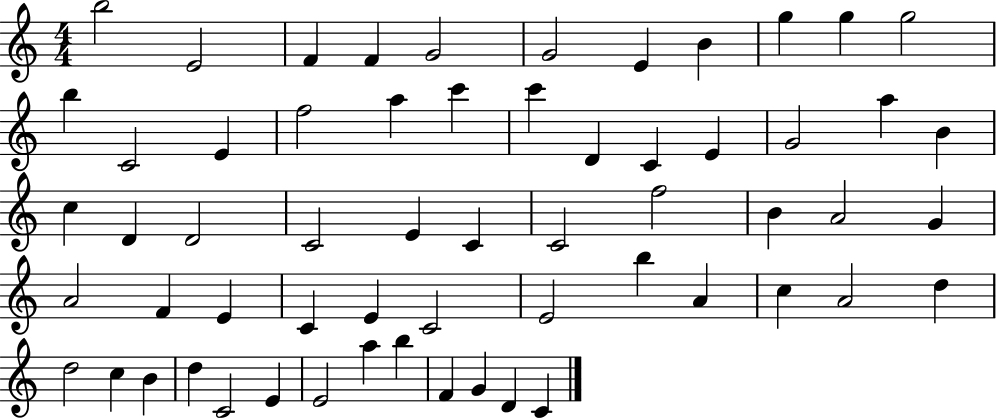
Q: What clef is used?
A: treble